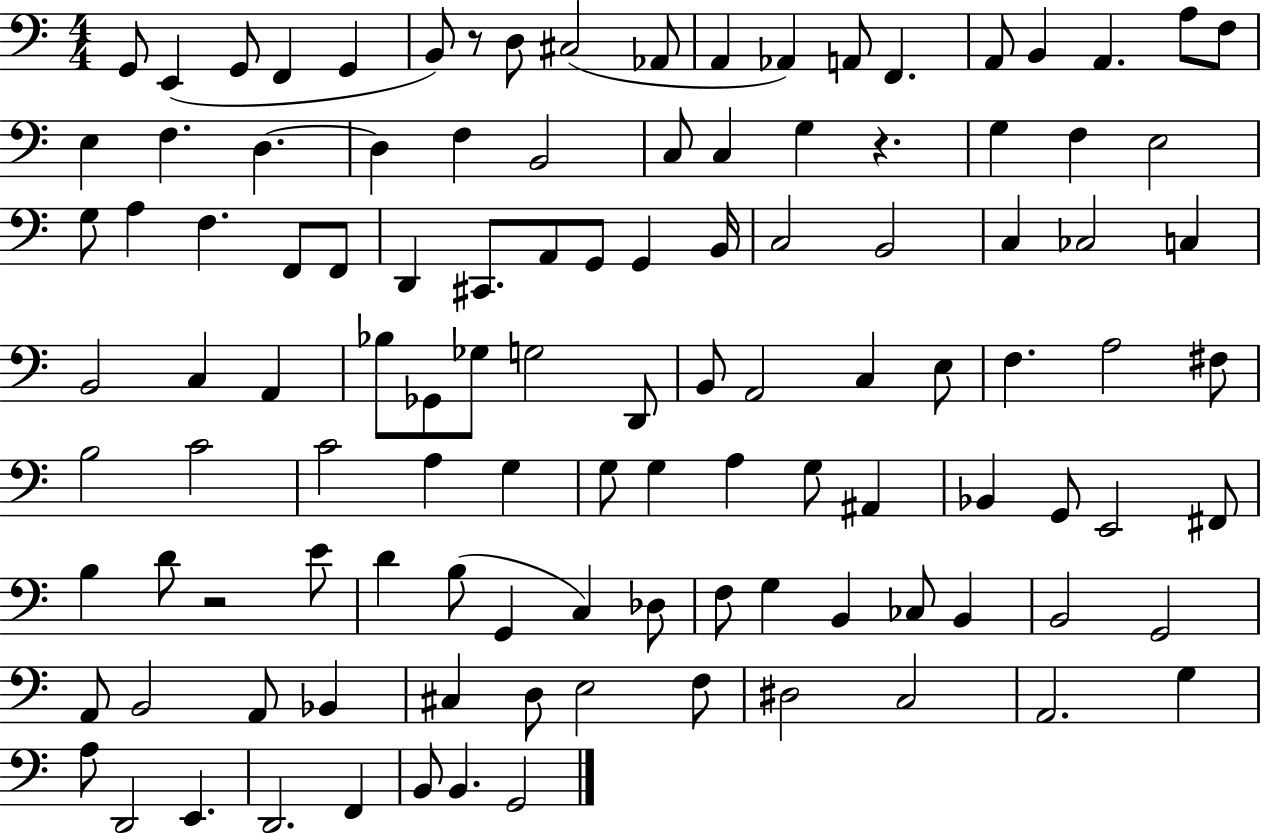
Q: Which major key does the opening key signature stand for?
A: C major